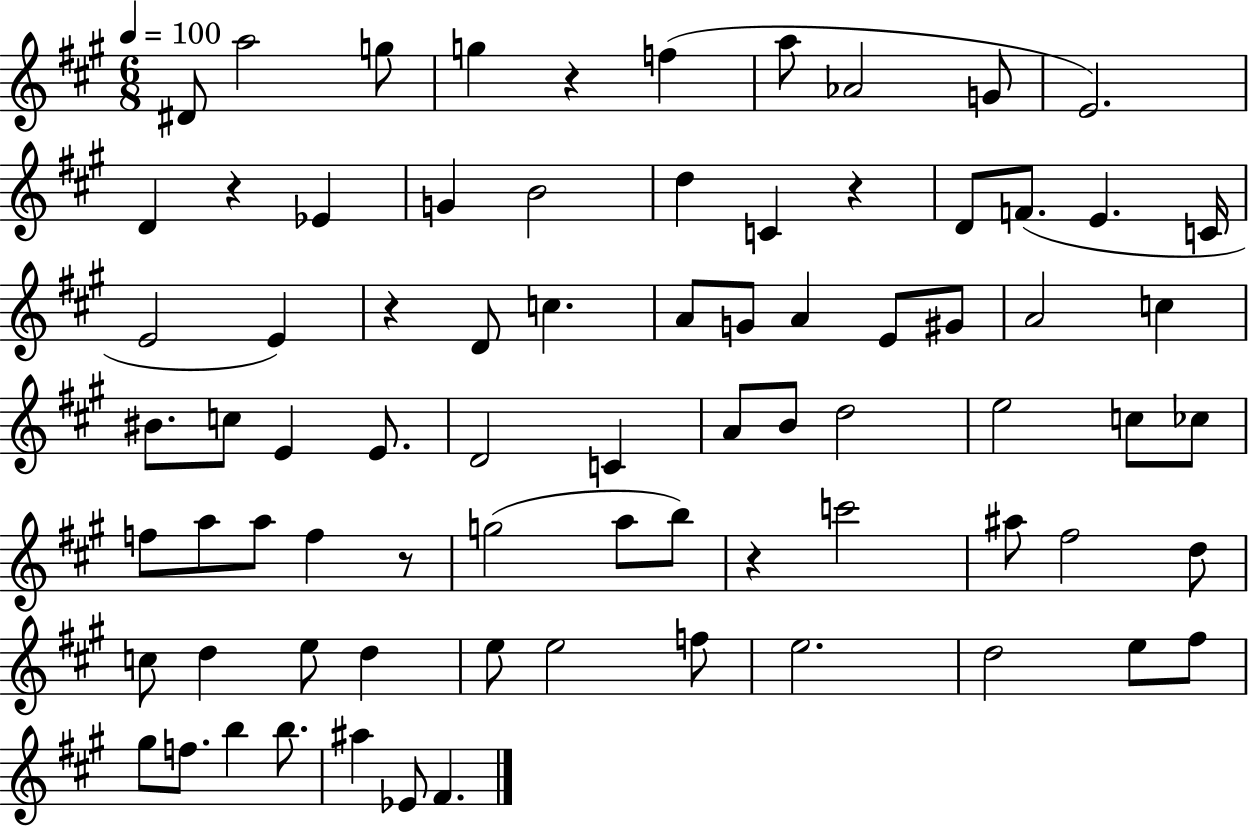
D#4/e A5/h G5/e G5/q R/q F5/q A5/e Ab4/h G4/e E4/h. D4/q R/q Eb4/q G4/q B4/h D5/q C4/q R/q D4/e F4/e. E4/q. C4/s E4/h E4/q R/q D4/e C5/q. A4/e G4/e A4/q E4/e G#4/e A4/h C5/q B#4/e. C5/e E4/q E4/e. D4/h C4/q A4/e B4/e D5/h E5/h C5/e Cb5/e F5/e A5/e A5/e F5/q R/e G5/h A5/e B5/e R/q C6/h A#5/e F#5/h D5/e C5/e D5/q E5/e D5/q E5/e E5/h F5/e E5/h. D5/h E5/e F#5/e G#5/e F5/e. B5/q B5/e. A#5/q Eb4/e F#4/q.